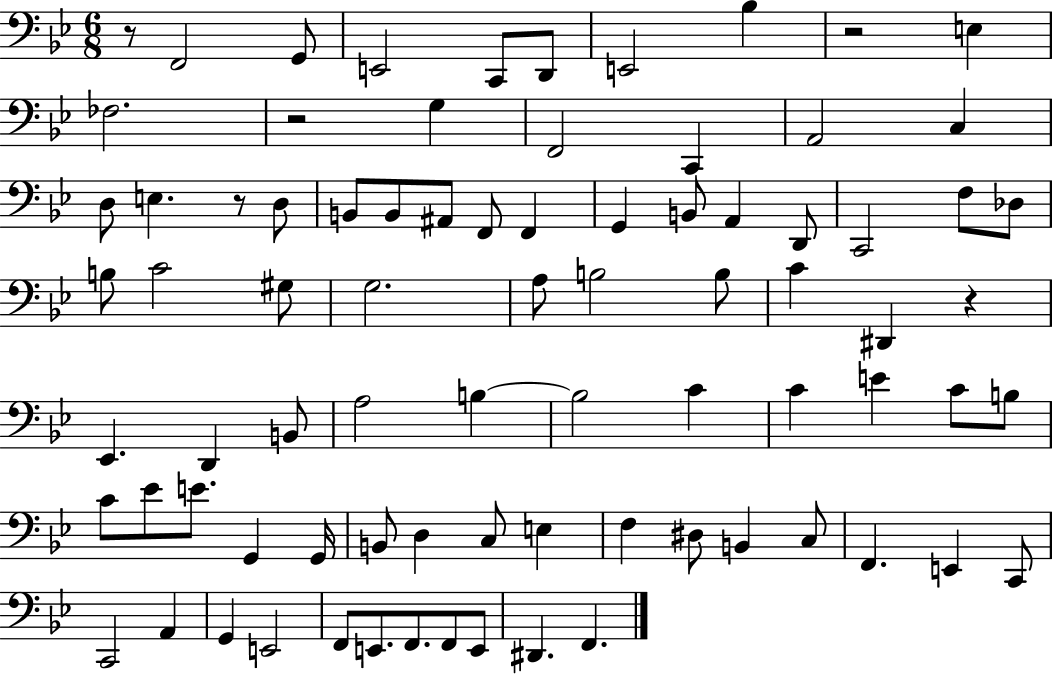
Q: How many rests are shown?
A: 5